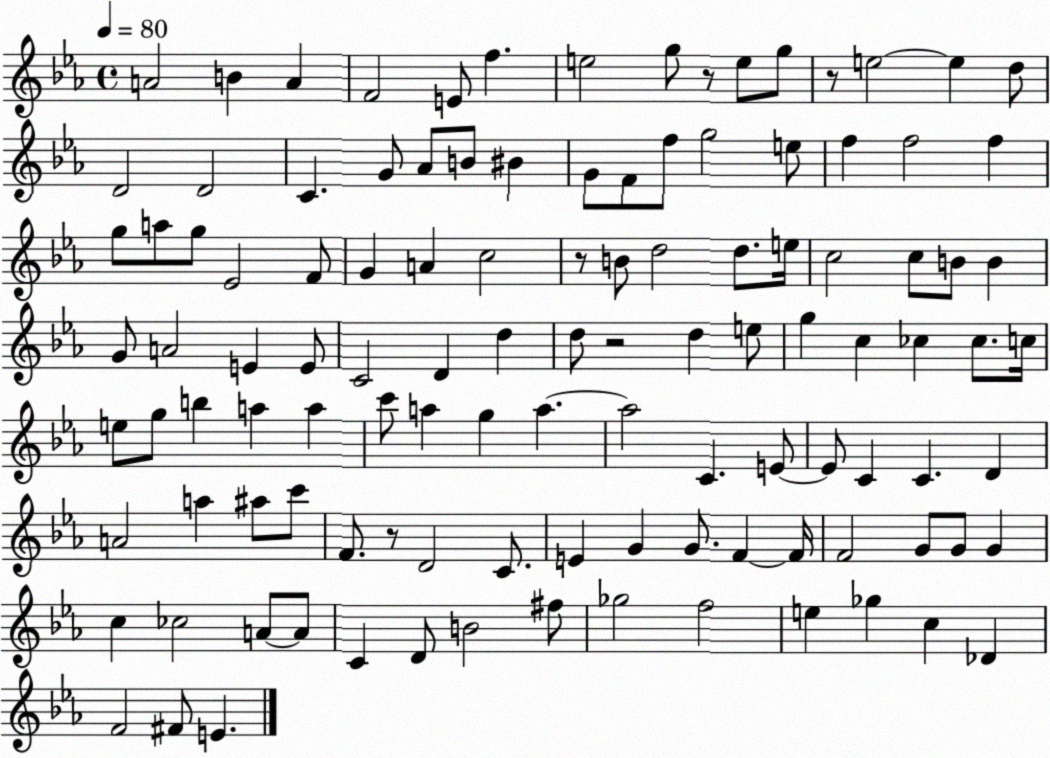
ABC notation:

X:1
T:
M:C
L:1/8
Q:1/4=80
K:Eb
=A4 =B2 =A2 | F4 =E f3 | =e4 g z =e g | z =e4- =e2 d |
D4 D4 | C3 G A =B ^B2 | G F f g4 =e | f2 f4 f2 |
g =a g E4 F | G2 =A2 c4 | z =B d4 d3/2 =e/2 | c4 c =B =B2 |
G =A4 =E2 =E | C4 D2 d2 | d z4 d2 =e | g2 c2 _c2 _c3/2 =c/2 |
=e g =b2 =a2 =a2 | c' =a2 g2 =a3- | =a4 C3 =E- | =E C2 C3 D2 |
=A4 =a2 ^a c' | F3/2 z D4 C3/2 | =E2 G2 G3/2 F2- F/2 | F4 G G G2 |
c2 _c4 =A- =A | C2 D =B4 ^f | _g4 f4 | =e2 _g2 c2 _D2 |
F4 ^F =E3 |]